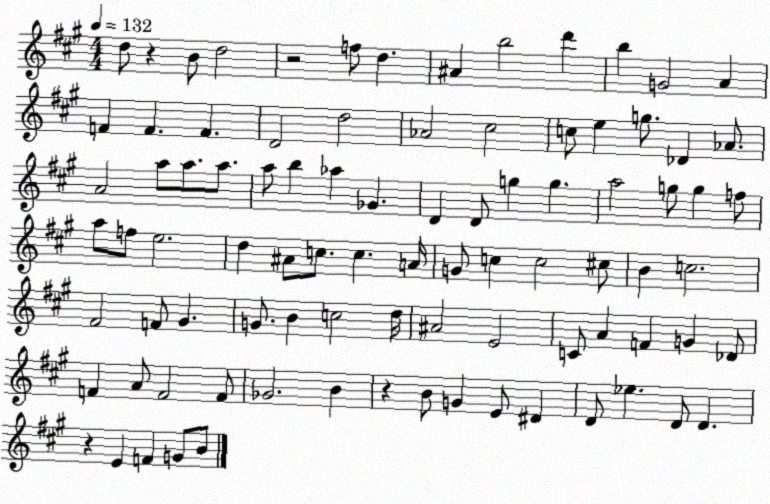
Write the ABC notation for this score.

X:1
T:
M:4/4
L:1/8
Q:1/4=132
K:A
d z2 B d4 | z4 =f d3 | ^A2 b4 d'2 | b2 =G4 A2 |
=F2 =F3 =F3 | D4 d4 | _A4 c4 | =c e2 =g3/2 _D2 _A3/2 |
A4 a a3/2 a3/2 | a b2 _a2 _G3 | D2 D =g2 =g3 | a4 =g =g2 =f |
a =f e6 | d2 ^A =c3/2 =c3 =A/2 | =G =c2 =c4 ^c | B2 =c6 |
F4 =F G3 | =G3/2 B2 =c4 d/2 | ^A4 E4 | =C A2 =F2 =G2 _D |
=F2 A =F4 =F | _G6 B2 | z2 B =G2 E ^D2 | D _e3 D D3 |
z2 E2 =F2 =G B |]